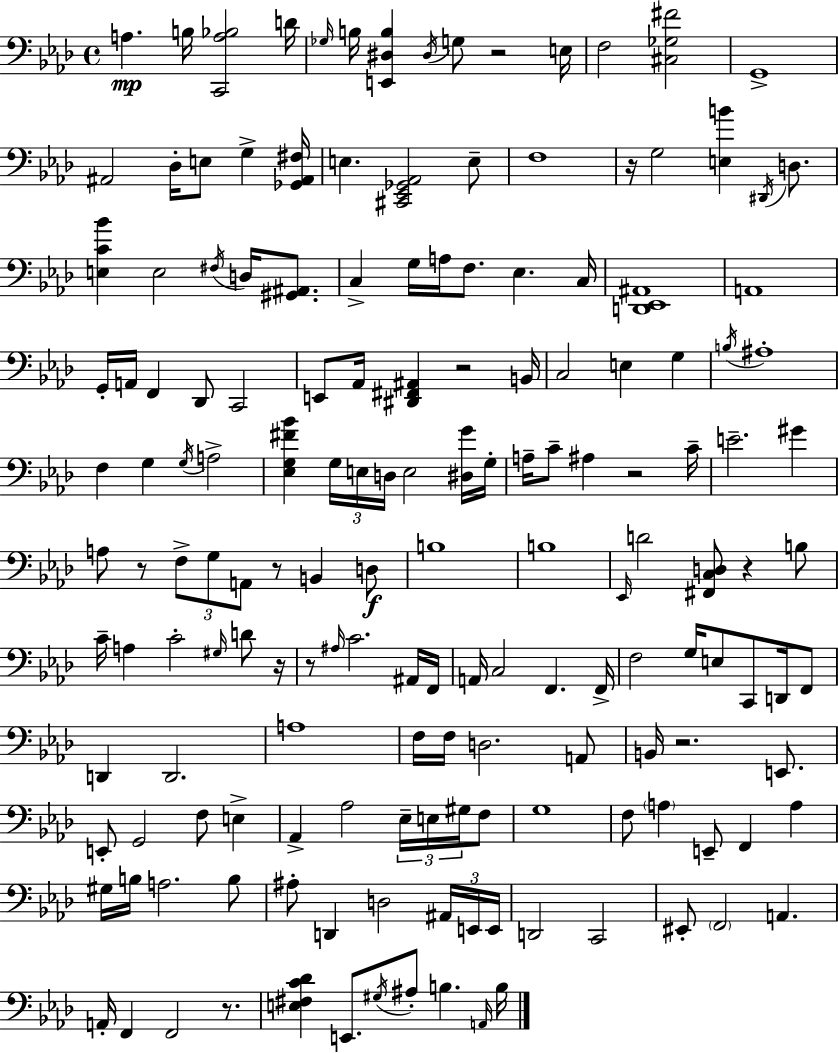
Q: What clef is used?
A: bass